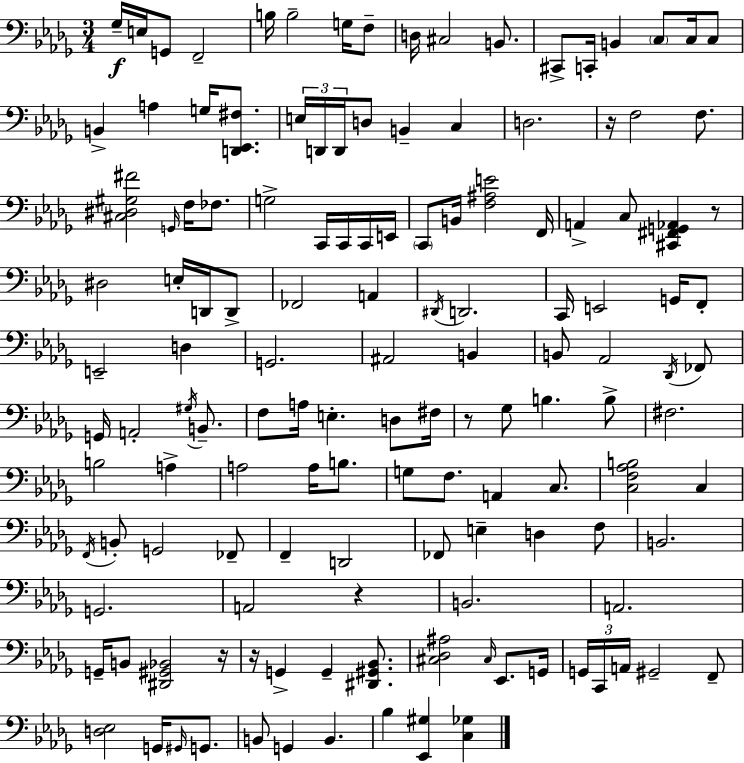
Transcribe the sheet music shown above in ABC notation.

X:1
T:
M:3/4
L:1/8
K:Bbm clef=bass
!f!!tenuto!G,/2 =E,/2 =G,, !tenuto!F,,4 | =B,/2 !tenuto!=B,4 =G,/2 !tenuto!F, | =D,/2 ^C,4 =B,,3/2 | !accent!^C,, .=C,,/2 =B,,2 =C, =C,/2 =C, |
!accent!=B,,2 =A,2 =G,/2 [=D,,E,,^F,]3/2 | (3=E,/2 =D,,/2 =D,,/2 =D, !tenuto!=B,,2 C,2 | =D,6 | z/2 F,4 F,3/2 |
[^C,^D,^G,^F]4 {=G,,/2} =F,/2 _F,3/2 | !accent!=G,4 C,,/2 C,,/2 C,,/2 =E,,/2 | C,, =B,,/2 [F,^A,=E]4 F,,/2 | !accent!=A,,2 C, [^C,,^F,,=G,,_A,,]2 z |
^D,4 .=E,/2 =D,,/2 !accent!=D,, | _F,,4 =A,,2 | {/^D,,/2} =D,,6 | C,,/2 =E,,4 =G,,/2 .F,, |
!tenuto!=E,,4 =D,2 | =G,,6 | ^A,,4 =B,,2 | =B,, A,,4 {/D,,/2} _F,, |
=G,,/2 .=A,,4 {/^G,/2} !tenuto!=B,,3/2 | F, =A,/2 .=E,3 =D, ^F,/2 | z G, =B,3 !accent!=B, | ^F,6 |
=B,4 !accent!=A,2 | =A,4 =A,/2 =B,3/2 | =G, F,3/2 =A,,2 C,3/2 | [C,F,A,=B,]4 C,2 |
{/F,,/2} .=B,, =G,,4 !tenuto!_F,, | !tenuto!F,,2 =D,,4 | _F,, !tenuto!=E,2 =D,2 =F, | =B,,6 |
=G,,6 | =A,,4 z2 | =B,,6 | =A,,6 |
!tenuto!=G,,/2 =B,, [^D,,^G,,_B,,]4 z/2 | z/2 !accent!=G,,2 !tenuto!=G,,2 [^D,,^G,,B,,]3/2 | [^C,D,^A,]4 {^C,/2} E,,3/2 =G,,/2 | (3=G,,/2 C,,/2 =A,,/2 !tenuto!^G,,4 !tenuto!F,, |
[=D,E,]4 =G,,/2 {^G,,/2} =G,,3/2 | =B,, =G,,2 =B,,3 | B,2 [E,,^G,]2 [C,_G,]2 |]